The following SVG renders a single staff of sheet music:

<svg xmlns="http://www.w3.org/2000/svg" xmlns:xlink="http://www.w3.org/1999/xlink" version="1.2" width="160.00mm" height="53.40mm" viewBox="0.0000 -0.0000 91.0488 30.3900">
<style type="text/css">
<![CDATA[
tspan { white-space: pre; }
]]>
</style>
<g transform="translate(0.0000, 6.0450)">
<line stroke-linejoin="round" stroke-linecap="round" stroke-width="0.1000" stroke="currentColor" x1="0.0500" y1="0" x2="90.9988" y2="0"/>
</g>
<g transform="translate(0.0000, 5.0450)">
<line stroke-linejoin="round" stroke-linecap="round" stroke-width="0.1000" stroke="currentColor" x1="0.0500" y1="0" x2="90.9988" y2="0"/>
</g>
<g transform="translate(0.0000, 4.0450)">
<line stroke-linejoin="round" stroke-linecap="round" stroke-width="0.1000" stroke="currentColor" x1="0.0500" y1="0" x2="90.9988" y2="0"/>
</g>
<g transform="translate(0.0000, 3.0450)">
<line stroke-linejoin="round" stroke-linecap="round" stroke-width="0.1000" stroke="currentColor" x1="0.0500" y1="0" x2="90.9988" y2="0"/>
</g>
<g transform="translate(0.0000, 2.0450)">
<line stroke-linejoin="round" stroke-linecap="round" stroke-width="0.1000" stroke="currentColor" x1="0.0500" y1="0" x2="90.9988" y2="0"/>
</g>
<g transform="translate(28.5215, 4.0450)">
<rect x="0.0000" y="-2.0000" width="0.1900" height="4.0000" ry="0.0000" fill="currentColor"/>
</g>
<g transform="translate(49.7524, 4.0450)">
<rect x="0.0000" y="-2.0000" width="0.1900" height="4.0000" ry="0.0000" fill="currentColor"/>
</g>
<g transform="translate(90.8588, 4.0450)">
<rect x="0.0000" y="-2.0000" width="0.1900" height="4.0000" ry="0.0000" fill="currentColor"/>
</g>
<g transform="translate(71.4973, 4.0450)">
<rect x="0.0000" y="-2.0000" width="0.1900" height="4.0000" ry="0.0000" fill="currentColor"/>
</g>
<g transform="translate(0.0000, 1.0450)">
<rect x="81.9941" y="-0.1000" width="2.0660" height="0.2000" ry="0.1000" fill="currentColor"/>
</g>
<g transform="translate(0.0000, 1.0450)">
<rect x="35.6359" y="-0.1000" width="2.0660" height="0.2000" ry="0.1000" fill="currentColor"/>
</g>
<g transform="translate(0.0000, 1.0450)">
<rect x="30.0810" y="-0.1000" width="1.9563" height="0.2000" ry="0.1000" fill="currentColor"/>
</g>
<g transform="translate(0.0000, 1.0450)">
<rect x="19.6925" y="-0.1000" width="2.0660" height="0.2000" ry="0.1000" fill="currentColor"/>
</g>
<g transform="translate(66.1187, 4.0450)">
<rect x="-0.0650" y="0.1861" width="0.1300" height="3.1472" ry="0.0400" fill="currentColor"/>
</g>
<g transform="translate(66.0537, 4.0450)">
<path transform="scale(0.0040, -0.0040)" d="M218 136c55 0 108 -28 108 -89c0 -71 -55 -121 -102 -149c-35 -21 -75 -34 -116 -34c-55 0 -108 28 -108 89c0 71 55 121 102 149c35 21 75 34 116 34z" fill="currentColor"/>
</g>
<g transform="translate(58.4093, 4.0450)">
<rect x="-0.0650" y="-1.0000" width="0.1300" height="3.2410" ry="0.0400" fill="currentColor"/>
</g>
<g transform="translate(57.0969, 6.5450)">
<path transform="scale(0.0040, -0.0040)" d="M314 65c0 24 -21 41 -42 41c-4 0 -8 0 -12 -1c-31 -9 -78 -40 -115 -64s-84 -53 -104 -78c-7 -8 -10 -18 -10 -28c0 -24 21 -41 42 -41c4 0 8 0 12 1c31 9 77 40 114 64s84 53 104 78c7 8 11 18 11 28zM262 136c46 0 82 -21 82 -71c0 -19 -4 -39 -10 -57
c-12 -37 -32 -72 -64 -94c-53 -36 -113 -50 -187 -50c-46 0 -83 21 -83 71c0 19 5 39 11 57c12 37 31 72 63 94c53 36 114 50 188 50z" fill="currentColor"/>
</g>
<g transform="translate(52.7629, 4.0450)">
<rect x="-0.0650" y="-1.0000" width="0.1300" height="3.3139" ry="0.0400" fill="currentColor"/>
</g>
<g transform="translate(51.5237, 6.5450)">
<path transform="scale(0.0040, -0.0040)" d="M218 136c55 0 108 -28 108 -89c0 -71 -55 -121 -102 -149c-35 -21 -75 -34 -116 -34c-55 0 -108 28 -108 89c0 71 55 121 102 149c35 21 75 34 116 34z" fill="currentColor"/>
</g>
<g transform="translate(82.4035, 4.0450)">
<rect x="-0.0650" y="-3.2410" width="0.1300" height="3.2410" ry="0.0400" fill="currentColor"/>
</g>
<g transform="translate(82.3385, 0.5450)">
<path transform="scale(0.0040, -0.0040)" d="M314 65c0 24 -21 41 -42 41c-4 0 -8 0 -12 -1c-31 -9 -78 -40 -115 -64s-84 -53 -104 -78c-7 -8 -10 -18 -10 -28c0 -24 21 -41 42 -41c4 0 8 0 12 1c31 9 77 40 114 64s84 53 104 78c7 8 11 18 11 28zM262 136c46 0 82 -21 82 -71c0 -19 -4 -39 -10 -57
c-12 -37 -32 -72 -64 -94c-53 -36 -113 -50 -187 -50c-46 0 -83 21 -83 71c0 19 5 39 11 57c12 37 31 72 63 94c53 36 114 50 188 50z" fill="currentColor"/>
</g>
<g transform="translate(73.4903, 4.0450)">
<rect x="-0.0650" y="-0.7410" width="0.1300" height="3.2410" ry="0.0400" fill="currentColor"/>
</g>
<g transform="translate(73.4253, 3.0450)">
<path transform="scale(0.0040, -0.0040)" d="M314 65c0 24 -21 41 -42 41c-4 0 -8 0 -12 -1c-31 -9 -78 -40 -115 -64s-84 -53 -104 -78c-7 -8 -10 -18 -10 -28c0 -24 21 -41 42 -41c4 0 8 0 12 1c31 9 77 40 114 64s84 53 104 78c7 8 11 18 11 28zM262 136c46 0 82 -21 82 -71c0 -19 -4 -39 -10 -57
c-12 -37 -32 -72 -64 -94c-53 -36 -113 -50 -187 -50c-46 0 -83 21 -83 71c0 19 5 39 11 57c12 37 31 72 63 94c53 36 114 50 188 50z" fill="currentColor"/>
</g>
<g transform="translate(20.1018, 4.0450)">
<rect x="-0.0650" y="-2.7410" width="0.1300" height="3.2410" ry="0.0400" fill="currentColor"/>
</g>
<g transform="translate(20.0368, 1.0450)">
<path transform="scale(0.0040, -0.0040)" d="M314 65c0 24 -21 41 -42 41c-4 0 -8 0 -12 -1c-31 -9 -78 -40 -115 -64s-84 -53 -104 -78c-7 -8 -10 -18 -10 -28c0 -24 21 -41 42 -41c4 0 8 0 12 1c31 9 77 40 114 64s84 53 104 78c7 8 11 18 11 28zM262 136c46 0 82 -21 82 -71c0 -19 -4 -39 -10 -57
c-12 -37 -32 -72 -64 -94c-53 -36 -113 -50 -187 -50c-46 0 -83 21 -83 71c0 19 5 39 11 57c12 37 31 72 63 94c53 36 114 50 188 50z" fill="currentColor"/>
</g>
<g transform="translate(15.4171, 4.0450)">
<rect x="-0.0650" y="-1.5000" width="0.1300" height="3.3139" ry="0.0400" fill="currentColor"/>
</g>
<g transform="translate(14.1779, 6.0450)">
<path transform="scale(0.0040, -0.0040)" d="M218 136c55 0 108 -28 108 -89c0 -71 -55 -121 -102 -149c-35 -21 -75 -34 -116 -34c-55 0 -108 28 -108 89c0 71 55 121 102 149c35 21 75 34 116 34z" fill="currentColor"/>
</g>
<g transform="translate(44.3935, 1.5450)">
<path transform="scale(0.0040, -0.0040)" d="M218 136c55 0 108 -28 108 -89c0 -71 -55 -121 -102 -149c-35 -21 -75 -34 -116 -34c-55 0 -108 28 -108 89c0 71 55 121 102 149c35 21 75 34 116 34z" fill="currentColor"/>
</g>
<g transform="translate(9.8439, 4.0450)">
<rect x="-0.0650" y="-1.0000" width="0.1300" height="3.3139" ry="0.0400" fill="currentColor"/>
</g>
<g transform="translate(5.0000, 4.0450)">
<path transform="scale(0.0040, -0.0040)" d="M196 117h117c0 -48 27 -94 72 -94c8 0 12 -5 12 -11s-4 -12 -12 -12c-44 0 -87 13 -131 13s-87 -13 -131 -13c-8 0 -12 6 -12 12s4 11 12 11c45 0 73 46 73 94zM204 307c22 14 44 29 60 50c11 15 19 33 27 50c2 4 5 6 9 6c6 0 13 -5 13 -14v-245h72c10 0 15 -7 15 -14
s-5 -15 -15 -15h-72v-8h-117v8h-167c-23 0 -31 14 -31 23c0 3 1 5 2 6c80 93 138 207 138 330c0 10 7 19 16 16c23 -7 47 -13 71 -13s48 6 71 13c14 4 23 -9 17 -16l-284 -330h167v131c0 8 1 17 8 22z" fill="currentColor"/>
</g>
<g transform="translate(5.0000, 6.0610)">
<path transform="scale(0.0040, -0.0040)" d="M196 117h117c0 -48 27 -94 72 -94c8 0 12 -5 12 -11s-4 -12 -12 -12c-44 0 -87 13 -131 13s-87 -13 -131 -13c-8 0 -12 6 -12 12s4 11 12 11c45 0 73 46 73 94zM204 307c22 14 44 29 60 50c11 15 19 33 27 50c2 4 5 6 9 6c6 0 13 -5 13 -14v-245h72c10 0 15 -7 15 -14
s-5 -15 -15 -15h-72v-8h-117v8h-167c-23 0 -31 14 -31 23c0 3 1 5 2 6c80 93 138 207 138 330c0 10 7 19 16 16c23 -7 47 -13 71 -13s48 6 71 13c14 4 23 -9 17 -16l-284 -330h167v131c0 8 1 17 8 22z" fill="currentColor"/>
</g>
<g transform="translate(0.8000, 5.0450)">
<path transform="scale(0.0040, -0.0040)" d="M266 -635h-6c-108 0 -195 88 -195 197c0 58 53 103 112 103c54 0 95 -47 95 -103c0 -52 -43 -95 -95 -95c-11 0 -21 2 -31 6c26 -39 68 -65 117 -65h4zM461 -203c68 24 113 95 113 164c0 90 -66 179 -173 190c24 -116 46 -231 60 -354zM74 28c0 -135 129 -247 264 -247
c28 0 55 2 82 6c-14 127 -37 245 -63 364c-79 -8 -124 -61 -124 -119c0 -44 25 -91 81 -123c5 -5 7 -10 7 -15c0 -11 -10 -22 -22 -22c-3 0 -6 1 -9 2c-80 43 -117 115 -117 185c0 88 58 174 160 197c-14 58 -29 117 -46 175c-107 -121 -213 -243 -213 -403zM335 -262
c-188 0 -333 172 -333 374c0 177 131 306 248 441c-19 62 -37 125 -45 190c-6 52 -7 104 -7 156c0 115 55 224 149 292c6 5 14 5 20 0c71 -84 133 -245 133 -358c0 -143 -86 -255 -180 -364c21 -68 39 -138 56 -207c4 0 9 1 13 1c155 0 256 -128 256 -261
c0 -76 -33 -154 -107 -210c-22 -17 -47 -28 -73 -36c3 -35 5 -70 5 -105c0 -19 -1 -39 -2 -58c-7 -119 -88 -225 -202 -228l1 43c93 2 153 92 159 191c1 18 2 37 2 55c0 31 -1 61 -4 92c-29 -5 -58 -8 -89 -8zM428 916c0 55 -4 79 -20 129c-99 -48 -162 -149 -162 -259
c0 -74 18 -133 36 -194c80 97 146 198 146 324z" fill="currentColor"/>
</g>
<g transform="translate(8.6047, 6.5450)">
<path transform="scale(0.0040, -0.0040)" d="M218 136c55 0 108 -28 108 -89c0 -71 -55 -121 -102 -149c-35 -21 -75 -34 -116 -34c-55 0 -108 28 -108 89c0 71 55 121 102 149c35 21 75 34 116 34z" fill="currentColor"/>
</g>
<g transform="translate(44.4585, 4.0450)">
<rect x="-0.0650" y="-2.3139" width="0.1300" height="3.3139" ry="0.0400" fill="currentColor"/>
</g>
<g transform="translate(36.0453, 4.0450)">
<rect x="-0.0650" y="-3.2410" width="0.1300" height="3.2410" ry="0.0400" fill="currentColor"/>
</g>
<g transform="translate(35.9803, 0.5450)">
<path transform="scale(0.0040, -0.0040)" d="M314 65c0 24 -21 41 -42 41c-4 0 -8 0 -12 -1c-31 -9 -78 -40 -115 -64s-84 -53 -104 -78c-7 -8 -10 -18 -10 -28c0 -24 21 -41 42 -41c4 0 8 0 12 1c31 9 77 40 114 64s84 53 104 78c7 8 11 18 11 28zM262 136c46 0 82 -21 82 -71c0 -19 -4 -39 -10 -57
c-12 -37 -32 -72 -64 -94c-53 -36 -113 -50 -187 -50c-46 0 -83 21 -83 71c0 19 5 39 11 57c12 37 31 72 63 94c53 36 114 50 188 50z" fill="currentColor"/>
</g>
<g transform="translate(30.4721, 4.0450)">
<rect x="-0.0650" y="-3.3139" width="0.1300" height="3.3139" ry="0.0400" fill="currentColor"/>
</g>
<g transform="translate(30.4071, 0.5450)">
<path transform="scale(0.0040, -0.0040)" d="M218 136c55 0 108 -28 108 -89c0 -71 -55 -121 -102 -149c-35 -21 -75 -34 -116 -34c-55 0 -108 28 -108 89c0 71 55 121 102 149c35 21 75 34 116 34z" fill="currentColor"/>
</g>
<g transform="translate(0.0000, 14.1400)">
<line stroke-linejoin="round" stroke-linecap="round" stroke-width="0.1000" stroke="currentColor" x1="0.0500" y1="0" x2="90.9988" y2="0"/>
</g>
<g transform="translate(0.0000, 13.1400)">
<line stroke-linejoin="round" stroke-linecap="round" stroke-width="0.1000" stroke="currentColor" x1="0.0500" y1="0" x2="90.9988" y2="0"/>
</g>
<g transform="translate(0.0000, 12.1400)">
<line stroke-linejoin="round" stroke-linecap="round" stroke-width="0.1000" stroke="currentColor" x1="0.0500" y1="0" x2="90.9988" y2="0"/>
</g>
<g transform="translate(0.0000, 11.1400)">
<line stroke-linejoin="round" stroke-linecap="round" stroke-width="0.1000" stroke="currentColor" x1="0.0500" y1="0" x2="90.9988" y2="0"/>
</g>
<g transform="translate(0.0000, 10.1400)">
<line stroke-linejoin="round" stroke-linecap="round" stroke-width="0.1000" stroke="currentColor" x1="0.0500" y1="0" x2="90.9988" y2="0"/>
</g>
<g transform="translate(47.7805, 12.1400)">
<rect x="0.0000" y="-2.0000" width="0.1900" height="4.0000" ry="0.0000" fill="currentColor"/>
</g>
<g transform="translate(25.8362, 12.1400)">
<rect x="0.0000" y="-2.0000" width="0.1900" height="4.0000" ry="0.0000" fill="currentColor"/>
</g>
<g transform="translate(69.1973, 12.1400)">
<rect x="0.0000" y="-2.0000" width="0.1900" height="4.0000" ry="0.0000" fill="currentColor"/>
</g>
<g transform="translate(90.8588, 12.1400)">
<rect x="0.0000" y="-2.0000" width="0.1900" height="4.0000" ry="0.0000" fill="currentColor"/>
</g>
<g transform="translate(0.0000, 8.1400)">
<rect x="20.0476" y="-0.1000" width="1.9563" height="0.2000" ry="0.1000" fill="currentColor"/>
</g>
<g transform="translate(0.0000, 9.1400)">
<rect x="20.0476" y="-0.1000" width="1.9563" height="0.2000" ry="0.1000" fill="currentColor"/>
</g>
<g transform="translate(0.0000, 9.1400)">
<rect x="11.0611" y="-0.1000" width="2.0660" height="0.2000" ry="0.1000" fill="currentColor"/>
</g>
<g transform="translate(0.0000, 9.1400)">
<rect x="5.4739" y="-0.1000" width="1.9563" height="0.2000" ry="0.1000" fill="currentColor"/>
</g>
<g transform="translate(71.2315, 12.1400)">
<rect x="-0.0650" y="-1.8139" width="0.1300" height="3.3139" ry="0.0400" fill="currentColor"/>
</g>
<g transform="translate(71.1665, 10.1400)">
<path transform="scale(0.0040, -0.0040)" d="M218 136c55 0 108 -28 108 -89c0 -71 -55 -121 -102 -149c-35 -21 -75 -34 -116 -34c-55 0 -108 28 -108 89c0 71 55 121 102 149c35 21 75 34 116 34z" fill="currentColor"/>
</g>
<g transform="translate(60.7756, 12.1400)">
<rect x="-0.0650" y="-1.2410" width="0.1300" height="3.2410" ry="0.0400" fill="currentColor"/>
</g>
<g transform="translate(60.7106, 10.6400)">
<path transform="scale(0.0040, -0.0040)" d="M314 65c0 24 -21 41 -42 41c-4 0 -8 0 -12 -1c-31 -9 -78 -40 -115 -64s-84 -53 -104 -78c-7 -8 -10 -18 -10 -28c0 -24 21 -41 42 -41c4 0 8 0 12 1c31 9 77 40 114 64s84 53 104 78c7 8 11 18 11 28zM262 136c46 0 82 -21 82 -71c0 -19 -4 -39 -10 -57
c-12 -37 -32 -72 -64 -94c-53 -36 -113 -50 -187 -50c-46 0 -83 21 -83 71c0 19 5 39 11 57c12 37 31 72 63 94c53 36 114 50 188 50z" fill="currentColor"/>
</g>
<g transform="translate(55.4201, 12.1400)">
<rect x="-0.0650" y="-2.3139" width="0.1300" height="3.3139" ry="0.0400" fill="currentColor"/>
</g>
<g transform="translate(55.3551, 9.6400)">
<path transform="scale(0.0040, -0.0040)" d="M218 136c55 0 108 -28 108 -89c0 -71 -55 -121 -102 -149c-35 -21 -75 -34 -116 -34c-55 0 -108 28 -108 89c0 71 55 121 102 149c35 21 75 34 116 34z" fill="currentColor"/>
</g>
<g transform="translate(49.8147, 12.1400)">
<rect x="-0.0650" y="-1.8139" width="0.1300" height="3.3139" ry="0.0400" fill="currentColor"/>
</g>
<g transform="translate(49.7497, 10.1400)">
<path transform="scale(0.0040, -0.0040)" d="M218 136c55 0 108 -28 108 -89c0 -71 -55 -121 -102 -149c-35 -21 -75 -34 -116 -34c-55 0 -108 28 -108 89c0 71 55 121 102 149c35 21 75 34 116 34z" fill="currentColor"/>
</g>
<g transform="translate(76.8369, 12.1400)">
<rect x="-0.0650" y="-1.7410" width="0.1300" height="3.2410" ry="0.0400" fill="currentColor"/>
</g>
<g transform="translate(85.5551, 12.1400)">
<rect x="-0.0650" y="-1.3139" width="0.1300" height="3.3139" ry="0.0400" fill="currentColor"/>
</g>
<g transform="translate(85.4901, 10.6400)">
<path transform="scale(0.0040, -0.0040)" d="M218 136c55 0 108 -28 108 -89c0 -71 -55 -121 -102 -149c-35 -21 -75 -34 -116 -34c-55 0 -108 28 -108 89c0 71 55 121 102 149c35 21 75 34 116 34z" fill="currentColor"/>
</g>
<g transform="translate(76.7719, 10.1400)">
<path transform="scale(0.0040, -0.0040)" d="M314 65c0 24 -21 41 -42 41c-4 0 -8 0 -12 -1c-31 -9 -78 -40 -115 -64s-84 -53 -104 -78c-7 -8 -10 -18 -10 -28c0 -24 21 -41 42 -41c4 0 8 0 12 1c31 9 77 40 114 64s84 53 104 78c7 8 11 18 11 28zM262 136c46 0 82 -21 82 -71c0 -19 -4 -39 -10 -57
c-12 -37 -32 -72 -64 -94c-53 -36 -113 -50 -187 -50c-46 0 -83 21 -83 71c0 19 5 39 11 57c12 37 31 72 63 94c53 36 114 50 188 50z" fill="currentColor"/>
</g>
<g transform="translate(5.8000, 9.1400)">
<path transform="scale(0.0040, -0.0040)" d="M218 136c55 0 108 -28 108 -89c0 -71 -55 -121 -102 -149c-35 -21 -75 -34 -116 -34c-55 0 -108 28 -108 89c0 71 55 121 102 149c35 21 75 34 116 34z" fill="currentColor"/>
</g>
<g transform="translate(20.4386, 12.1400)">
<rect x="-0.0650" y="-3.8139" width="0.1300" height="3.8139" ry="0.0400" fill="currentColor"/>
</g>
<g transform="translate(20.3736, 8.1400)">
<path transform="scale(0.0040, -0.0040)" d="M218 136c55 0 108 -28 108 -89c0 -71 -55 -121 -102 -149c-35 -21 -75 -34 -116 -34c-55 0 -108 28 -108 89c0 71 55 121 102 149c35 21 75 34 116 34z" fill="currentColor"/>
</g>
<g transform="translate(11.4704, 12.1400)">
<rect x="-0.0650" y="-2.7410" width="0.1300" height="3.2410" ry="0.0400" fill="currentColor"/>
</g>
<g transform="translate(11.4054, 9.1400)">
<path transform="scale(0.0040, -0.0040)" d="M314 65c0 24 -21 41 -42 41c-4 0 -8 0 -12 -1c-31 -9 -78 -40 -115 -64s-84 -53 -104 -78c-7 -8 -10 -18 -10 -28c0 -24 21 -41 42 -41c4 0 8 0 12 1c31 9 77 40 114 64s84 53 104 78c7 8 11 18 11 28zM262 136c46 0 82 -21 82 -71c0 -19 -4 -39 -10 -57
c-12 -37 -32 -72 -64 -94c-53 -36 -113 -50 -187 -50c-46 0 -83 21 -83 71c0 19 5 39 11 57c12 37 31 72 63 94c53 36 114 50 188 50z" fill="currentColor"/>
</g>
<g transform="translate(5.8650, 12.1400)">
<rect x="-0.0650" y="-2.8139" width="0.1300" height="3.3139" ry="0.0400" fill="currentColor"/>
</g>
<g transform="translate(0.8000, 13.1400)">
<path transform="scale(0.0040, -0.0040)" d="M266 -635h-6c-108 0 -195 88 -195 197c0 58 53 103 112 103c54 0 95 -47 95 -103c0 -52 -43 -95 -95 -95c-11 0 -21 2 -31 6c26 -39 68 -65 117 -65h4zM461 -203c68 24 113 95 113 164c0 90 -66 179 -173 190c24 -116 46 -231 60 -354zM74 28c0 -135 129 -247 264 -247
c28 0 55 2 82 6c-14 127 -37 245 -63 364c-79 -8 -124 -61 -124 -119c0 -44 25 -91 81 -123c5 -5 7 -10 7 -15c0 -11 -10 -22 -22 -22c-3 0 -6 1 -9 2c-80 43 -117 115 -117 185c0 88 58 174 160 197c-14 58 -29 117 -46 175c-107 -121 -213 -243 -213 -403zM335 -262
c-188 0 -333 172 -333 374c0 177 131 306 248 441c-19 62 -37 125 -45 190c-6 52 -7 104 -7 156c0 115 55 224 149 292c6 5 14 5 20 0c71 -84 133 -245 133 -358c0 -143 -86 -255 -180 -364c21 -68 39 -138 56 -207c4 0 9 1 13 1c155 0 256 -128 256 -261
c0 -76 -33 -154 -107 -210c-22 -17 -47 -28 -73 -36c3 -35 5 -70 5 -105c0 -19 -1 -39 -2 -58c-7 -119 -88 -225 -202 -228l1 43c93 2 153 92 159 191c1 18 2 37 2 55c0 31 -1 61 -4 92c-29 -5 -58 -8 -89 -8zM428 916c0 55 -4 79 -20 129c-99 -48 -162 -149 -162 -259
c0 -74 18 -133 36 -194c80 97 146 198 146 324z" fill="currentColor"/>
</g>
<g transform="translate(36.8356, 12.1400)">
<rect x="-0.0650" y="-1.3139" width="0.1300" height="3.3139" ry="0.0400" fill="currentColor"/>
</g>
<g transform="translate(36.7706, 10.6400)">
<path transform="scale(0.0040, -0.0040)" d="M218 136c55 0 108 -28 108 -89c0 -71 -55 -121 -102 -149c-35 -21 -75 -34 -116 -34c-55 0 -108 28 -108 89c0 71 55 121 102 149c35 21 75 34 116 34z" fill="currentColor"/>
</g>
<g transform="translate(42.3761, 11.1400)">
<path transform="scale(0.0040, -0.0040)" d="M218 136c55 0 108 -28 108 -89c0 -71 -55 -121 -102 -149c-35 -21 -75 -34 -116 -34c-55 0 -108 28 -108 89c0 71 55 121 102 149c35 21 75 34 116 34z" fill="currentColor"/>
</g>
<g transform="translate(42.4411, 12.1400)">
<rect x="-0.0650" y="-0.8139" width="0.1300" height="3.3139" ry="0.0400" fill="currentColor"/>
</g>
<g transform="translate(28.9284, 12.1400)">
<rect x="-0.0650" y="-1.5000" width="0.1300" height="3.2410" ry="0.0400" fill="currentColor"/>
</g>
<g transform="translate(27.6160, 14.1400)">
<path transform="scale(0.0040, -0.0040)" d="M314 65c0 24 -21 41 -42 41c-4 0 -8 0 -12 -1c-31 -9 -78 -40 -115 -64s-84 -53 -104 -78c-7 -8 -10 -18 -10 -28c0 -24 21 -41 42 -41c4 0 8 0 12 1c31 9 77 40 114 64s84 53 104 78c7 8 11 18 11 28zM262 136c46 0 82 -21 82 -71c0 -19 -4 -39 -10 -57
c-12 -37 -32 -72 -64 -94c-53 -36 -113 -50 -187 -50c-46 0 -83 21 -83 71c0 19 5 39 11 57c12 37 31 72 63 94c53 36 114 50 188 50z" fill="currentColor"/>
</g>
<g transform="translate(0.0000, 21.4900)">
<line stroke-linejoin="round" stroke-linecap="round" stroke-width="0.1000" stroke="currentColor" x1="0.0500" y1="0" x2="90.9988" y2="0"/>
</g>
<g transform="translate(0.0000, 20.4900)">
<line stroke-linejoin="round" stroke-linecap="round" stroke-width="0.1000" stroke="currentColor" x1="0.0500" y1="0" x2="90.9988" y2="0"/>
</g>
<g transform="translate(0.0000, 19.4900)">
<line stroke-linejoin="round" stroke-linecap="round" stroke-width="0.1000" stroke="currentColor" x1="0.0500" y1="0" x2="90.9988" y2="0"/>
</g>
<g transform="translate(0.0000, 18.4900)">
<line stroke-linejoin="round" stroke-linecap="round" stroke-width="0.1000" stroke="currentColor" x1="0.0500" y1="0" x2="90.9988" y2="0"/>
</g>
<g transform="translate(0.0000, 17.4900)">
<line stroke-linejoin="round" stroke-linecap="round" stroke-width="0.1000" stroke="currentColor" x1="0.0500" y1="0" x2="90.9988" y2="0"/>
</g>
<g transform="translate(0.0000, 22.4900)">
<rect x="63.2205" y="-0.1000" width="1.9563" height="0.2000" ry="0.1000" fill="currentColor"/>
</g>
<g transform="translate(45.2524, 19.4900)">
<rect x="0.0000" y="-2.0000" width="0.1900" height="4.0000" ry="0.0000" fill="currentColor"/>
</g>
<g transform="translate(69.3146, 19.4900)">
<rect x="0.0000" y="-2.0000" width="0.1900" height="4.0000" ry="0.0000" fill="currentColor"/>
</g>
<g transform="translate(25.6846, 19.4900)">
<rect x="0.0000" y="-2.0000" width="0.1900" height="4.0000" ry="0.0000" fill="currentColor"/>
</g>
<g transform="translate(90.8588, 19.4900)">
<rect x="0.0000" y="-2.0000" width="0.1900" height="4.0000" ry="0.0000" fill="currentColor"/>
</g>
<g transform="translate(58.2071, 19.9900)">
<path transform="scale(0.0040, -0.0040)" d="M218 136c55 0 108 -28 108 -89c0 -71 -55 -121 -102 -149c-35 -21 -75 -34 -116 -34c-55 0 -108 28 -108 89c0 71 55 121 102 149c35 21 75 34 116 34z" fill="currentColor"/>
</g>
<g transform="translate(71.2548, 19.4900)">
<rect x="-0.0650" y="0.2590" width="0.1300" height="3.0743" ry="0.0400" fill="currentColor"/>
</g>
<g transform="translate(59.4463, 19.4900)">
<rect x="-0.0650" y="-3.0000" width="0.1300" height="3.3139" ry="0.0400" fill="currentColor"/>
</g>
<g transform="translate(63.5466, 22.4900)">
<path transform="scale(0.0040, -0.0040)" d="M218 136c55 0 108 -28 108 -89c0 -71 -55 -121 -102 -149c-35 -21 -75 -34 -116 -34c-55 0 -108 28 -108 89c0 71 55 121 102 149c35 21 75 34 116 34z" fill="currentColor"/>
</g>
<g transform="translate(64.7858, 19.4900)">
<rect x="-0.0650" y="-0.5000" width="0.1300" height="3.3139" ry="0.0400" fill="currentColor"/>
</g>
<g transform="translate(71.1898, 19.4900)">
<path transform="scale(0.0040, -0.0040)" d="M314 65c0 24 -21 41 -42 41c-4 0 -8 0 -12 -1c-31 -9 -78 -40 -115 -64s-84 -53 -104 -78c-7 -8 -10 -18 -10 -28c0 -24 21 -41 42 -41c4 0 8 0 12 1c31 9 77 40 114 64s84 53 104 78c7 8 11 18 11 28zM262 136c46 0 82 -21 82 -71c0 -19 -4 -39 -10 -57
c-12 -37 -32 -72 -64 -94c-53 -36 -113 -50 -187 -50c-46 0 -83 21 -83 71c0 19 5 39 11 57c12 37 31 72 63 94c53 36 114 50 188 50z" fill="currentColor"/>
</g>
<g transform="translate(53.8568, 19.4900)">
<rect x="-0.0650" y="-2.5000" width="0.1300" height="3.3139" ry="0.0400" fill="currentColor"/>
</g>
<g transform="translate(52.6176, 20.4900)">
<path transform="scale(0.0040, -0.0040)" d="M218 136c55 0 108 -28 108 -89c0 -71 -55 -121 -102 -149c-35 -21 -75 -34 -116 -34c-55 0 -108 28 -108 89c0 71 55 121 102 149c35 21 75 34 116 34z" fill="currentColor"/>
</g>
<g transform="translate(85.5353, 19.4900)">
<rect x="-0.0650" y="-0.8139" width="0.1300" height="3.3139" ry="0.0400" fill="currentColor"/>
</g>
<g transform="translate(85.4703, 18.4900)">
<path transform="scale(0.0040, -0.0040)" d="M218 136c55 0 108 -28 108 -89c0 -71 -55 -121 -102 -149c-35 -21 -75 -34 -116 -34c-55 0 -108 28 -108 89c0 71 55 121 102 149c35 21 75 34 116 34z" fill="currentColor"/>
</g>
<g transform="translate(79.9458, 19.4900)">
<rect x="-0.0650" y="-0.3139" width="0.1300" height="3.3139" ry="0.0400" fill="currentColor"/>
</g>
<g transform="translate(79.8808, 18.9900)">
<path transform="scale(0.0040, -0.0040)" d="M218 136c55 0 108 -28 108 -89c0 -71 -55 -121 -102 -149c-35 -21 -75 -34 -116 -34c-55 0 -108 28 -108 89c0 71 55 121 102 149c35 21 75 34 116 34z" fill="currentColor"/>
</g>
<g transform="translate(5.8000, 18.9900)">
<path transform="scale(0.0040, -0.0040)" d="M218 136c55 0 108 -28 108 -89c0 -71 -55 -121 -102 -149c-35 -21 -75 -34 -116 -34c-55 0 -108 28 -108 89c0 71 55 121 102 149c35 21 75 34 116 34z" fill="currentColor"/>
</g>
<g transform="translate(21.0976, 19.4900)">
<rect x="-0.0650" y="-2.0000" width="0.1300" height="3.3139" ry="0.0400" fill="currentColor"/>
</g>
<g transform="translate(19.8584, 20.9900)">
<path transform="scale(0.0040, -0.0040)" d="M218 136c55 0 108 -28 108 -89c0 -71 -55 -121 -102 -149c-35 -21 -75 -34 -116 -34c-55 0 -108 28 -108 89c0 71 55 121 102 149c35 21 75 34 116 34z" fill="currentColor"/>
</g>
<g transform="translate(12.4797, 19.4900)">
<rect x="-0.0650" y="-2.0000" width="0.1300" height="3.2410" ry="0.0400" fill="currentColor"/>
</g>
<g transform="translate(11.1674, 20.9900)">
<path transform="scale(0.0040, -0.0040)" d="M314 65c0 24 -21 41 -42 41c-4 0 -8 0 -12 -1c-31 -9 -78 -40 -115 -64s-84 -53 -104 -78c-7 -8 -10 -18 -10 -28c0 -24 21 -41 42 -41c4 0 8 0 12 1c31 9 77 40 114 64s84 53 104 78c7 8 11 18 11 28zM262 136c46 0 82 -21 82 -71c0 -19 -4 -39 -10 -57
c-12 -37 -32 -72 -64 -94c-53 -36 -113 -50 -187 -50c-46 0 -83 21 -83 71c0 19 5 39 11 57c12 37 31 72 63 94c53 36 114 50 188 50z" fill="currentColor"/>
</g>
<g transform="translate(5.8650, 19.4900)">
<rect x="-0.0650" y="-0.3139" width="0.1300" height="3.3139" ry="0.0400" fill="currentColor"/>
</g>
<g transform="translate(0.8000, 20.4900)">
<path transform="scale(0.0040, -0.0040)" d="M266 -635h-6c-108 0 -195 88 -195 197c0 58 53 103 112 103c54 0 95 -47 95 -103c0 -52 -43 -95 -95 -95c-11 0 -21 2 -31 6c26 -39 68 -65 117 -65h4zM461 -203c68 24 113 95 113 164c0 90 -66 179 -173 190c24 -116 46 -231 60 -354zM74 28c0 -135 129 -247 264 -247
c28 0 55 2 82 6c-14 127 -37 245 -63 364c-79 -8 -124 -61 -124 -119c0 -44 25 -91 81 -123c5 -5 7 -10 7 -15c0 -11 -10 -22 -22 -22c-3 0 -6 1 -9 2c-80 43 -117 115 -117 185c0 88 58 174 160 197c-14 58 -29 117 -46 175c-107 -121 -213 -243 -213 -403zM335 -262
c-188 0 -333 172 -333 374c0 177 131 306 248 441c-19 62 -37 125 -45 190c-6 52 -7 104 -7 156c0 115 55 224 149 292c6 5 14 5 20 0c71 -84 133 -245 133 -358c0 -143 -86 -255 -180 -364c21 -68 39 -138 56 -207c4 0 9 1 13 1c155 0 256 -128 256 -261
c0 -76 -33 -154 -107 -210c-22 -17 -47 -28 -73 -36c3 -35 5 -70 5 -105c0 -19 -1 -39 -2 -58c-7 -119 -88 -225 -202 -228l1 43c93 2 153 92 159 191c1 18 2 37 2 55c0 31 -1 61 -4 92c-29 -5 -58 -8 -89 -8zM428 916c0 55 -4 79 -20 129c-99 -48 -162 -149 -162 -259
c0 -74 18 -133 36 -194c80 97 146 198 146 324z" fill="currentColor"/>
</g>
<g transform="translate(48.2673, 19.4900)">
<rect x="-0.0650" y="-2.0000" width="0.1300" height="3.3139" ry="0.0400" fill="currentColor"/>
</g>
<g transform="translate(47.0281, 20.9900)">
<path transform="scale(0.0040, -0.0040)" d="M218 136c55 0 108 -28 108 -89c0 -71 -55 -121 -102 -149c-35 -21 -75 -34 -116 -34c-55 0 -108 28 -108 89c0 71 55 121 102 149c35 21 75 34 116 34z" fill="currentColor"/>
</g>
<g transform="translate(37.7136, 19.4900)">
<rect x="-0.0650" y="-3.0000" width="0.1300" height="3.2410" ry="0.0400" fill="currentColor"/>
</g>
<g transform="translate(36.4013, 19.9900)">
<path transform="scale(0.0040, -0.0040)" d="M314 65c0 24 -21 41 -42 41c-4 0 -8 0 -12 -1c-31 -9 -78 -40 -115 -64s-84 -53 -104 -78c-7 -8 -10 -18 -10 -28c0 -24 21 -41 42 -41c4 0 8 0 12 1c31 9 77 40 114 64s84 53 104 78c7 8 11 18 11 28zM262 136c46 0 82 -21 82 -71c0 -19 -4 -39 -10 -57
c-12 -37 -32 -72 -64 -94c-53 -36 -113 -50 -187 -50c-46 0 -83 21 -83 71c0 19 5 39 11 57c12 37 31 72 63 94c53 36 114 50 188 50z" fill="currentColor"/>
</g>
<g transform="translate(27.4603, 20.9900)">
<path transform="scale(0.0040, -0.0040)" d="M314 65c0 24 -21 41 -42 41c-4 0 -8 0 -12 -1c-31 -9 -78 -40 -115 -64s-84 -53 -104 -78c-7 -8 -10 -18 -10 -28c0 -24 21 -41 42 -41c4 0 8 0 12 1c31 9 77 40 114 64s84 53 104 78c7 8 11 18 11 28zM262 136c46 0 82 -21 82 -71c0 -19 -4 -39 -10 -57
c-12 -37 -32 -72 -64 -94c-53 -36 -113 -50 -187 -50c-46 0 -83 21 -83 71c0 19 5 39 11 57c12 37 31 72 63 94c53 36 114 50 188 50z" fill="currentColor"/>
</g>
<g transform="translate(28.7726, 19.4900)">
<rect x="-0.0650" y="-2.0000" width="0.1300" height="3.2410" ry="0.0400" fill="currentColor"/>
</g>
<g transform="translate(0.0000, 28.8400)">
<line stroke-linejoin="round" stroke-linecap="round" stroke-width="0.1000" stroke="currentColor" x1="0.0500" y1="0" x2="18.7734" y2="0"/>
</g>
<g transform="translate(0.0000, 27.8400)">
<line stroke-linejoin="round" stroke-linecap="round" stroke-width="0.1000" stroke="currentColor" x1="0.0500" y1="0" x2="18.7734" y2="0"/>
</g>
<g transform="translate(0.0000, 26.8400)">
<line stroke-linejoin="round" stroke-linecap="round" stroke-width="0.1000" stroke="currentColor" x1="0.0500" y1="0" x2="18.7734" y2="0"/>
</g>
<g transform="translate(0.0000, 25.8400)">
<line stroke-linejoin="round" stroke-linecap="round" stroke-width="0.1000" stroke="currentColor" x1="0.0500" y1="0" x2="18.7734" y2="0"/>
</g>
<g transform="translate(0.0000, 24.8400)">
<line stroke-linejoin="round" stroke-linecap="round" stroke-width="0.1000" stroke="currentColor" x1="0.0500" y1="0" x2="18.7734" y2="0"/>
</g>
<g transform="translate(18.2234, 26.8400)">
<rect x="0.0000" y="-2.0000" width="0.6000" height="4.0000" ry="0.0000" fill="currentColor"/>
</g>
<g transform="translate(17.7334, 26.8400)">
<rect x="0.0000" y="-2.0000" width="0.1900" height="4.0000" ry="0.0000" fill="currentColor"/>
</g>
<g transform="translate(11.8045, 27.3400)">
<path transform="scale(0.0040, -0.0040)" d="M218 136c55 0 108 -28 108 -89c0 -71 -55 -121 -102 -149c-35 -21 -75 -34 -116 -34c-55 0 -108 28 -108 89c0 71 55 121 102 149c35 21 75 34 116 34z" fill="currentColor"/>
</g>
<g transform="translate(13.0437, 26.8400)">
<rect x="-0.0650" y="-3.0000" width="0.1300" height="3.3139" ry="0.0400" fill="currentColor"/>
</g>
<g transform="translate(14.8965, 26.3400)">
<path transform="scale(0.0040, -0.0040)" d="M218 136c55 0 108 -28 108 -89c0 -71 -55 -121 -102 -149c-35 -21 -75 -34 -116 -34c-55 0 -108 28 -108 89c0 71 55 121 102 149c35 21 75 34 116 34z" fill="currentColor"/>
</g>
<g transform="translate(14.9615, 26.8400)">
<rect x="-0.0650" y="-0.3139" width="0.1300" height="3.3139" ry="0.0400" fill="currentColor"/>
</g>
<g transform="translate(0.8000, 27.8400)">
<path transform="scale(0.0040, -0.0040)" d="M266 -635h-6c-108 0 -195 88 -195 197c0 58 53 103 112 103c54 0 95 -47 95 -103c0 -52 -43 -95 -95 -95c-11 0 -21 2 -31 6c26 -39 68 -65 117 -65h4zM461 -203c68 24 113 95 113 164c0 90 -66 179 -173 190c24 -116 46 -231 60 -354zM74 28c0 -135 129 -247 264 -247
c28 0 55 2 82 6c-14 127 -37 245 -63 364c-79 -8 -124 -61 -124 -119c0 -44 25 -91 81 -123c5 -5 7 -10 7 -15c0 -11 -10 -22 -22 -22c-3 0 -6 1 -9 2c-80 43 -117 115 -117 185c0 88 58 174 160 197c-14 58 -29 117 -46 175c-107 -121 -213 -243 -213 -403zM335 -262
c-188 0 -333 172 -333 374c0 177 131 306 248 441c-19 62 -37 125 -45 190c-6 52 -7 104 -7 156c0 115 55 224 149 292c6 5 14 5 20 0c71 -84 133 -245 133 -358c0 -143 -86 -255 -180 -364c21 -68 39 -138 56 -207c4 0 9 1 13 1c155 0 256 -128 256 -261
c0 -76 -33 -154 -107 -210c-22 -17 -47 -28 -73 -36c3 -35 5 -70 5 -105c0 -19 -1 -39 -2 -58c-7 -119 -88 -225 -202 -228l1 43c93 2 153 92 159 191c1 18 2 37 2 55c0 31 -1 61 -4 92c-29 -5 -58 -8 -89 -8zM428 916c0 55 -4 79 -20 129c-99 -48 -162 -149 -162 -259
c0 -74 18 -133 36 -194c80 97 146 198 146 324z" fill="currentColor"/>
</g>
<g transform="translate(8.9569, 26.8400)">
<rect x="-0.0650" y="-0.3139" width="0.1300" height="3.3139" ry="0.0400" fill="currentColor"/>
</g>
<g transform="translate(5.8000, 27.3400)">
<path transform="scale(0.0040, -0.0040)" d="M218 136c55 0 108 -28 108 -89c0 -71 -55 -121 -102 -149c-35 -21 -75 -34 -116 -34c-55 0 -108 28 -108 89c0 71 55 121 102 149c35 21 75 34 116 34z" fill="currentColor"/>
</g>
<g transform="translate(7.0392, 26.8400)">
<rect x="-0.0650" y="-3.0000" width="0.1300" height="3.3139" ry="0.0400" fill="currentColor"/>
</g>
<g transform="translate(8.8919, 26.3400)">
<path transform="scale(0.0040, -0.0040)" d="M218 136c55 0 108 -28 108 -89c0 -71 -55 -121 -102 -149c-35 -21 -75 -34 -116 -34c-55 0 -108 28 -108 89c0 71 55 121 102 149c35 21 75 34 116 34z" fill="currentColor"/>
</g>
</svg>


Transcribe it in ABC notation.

X:1
T:
M:4/4
L:1/8
K:C
D2 E2 a4 | b2 b4 g2 | D2 D4 B2 | d4 b4 |
a2 a4 c'2 | E4 e2 d2 | f2 g2 e4 | f2 f4 e2 |
c2 F4 F2 | F4 A4 | F2 G2 A2 C2 | B4 c2 d2 |
A2 c2 A2 c2 |]